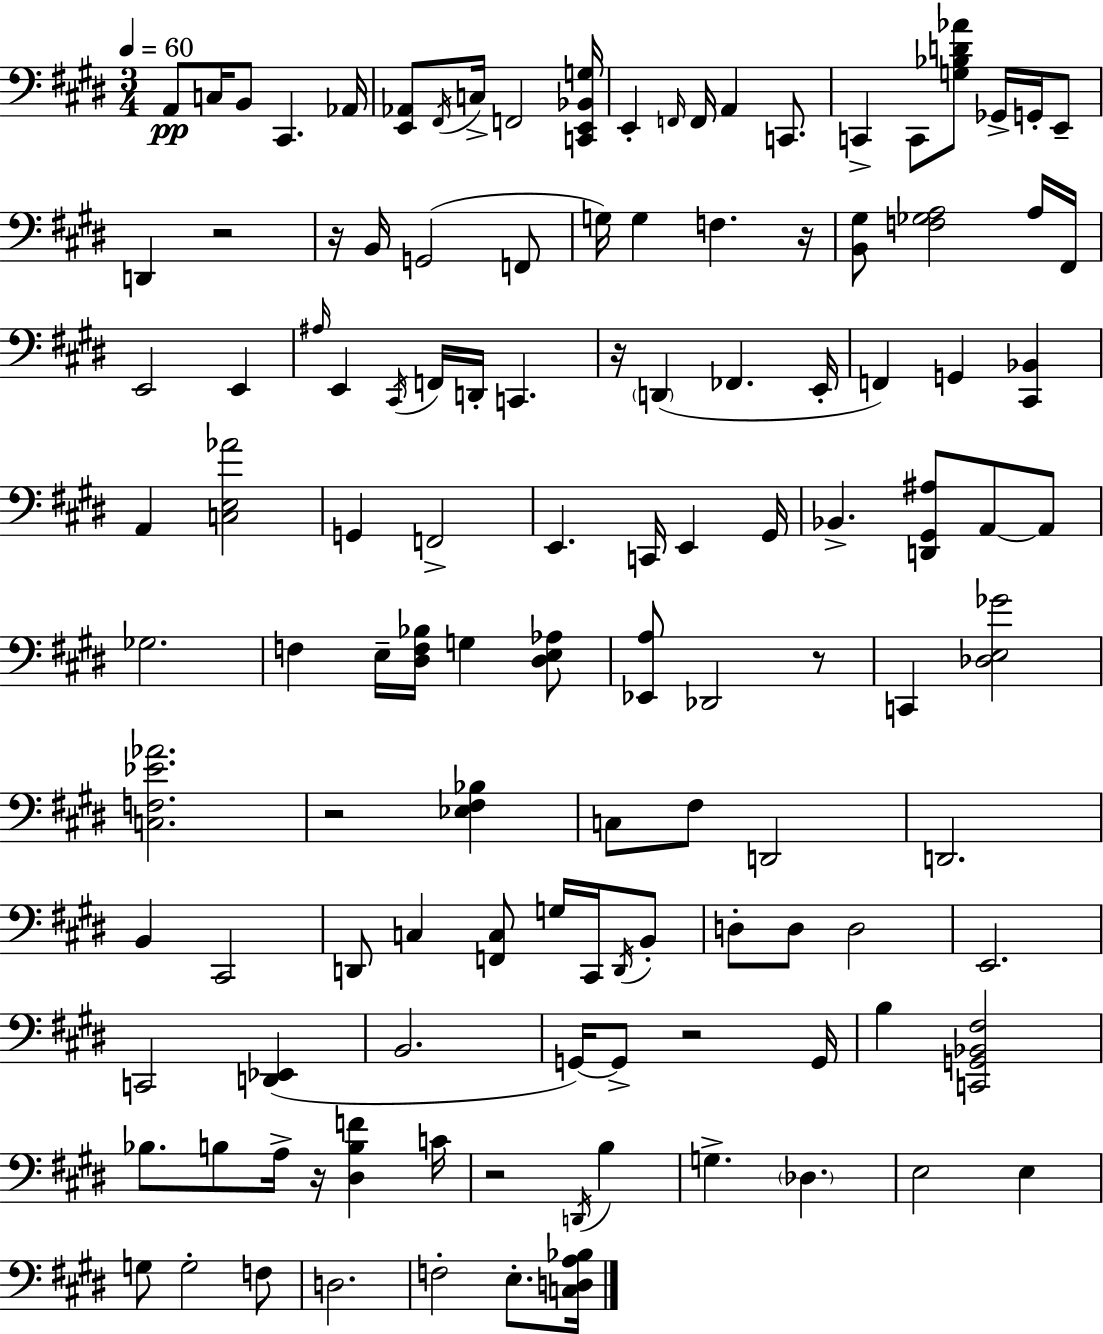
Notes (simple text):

A2/e C3/s B2/e C#2/q. Ab2/s [E2,Ab2]/e {F#2/s} C3/s F2/h [C2,E2,Bb2,G3]/s E2/q {F2/s} F2/s A2/q C2/e. C2/q C2/e [G3,Bb3,D4,Ab4]/e Gb2/s G2/s E2/e D2/q R/h R/s B2/s G2/h F2/e G3/s G3/q F3/q. R/s [B2,G#3]/e [F3,Gb3,A3]/h A3/s F#2/s E2/h E2/q {A#3/s} E2/q {C#2/s} F2/s D2/s C2/q. R/s D2/q Fb2/q. E2/s F2/q G2/q [C#2,Bb2]/q A2/q [C3,E3,Ab4]/h G2/q F2/h E2/q. C2/s E2/q G#2/s Bb2/q. [D2,G#2,A#3]/e A2/e A2/e Gb3/h. F3/q E3/s [D#3,F3,Bb3]/s G3/q [D#3,E3,Ab3]/e [Eb2,A3]/e Db2/h R/e C2/q [Db3,E3,Gb4]/h [C3,F3,Eb4,Ab4]/h. R/h [Eb3,F#3,Bb3]/q C3/e F#3/e D2/h D2/h. B2/q C#2/h D2/e C3/q [F2,C3]/e G3/s C#2/s {D2/s} B2/e D3/e D3/e D3/h E2/h. C2/h [D2,Eb2]/q B2/h. G2/s G2/e R/h G2/s B3/q [C2,G2,Bb2,F#3]/h Bb3/e. B3/e A3/s R/s [D#3,B3,F4]/q C4/s R/h {D2/s} B3/q G3/q. Db3/q. E3/h E3/q G3/e G3/h F3/e D3/h. F3/h E3/e. [C3,D3,A3,Bb3]/s